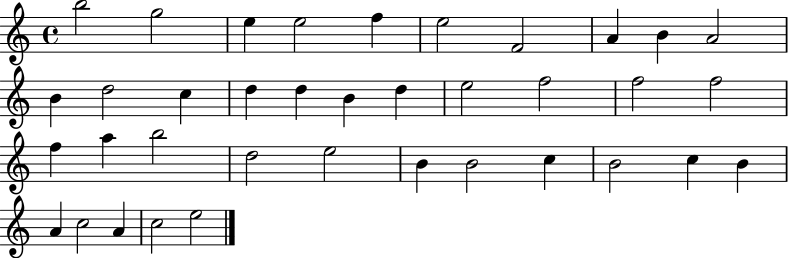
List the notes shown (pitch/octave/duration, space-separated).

B5/h G5/h E5/q E5/h F5/q E5/h F4/h A4/q B4/q A4/h B4/q D5/h C5/q D5/q D5/q B4/q D5/q E5/h F5/h F5/h F5/h F5/q A5/q B5/h D5/h E5/h B4/q B4/h C5/q B4/h C5/q B4/q A4/q C5/h A4/q C5/h E5/h